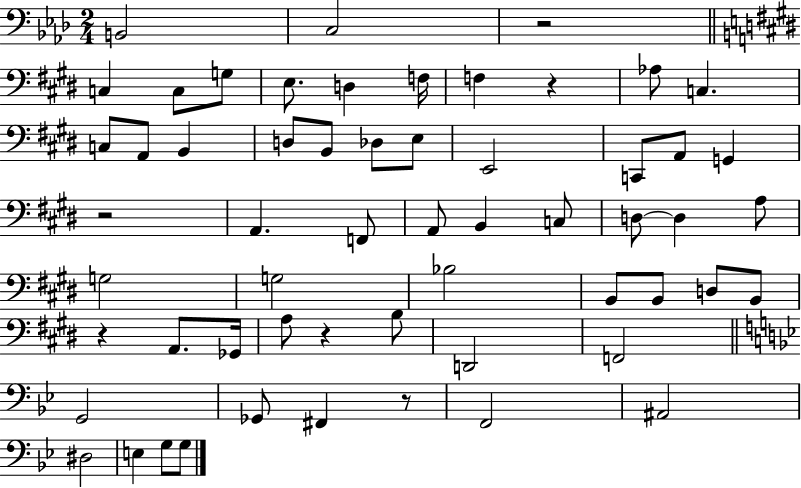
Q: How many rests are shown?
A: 6